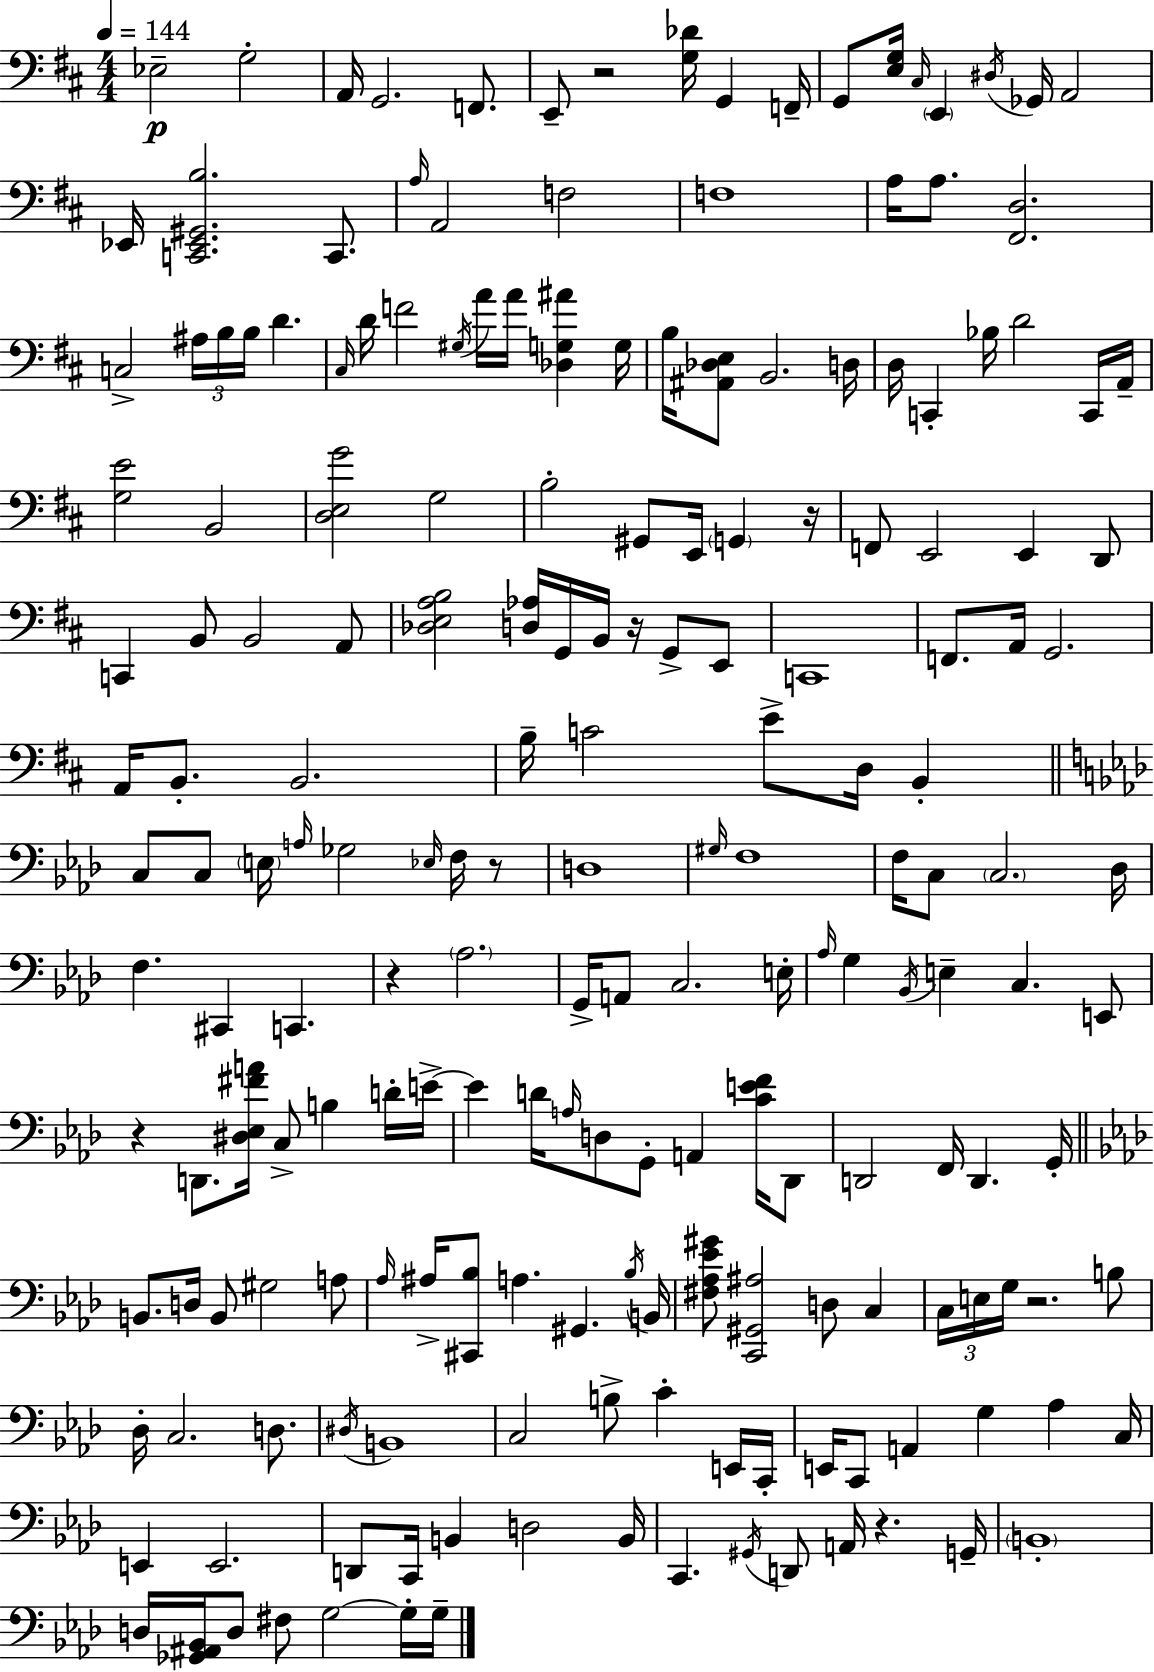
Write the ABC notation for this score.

X:1
T:
M:4/4
L:1/8
Q:1/4=144
K:D clef=bass
!p!!tenuto!_E,4 .G,4 | A,,/2 G,,6 =F,,3/2 | !tenuto!E,, z4 [G,_D]/2 G,,2 !tenuto!=F,,/2 | G,, [E,G,]/2 {C,/2} E,,2 {/^D,/2} _G,,/2 A,,4 |
_E,,/2 [=C,,_E,,^G,,B,]6 =C,,3/2 | {A,/2} A,,4 =F,4 | =F,8 | A,/2 A,3/2 [F,,D,]6 |
!accent!=C,4 (3^A,/2 B,/2 B,/2 D3 | {C,/2} D/2 =F4 {/^G,/2} A/2 A/2 [_D,=G,^A]2 =G,/2 | B,/2 [^A,,_D,E,] B,,6 =D,/2 | D,/2 .=C,,2 _B,/2 D4 =C,,/2 !tenuto!A,,/2 |
[G,E]4 B,,4 | [D,E,G]4 G,4 | .B,4 ^G,, E,,/2 =G,,2 z/2 | =F,, E,,4 E,,2 D,, |
=C,,2 B,, B,,4 A,, | [_D,E,A,B,]4 [=D,_A,]/2 G,,/2 B,,/2 z/2 !accent!G,, E,, | =C,,8 | =F,,3/2 A,,/2 G,,6 |
A,,/2 .B,,3/2 B,,6 | !tenuto!B,/2 =C4 !accent!E D,/2 .B,,2 ||
K:Ab clef=bass
C, C, =E,/2 {=A,/2} _G,4 {_E,/2} F,/2 z | =D,8 | {^G,/2} F,8 | F,/2 C, C,6 D,/2 |
F,3 ^C,,2 =C,,3 | z2 A,6 | !accent!G,,/2 =A,, C,6 .=E,/2 | {A,/2} G,2 {/B,,/2} !tenuto!=E,2 C,3 =E,, |
z2 =D,,3/2 [^D,E,^F=A]/2 !accent!C, =B,2 .=D/2 !accent!=E/2- | =E2 =D/2 {=A,/2} =D, .G,, =A,,2 [C=EF]/2 _D,, | =D,,4 F,,/2 =D,,3 .G,,/2 ||
K:Ab clef=bass
=B,,3/2 =D,/2 =B,, ^G,4 =A, | {A,/2} !accent!^A,/2 [^C,,B,] =A,3 ^G,,3 {/B,/2} =B,,/2 | [^F,A,E^G] [C,,^G,,^A,]4 =D, C,2 | (3C,/2 =E,/2 G,/2 z6 =B, |
.D,/2 C,6 =D,3/2 | {/^D,/2} =B,,8 | C,4 !accent!=B, .C2 =E,,/2 .C,,/2 | =E,,/2 C,, =A,,2 G,2 _A,2 C,/2 |
=E,,2 =E,,6 | =D,, C,,/2 =B,,2 =D,4 =B,,/2 | C,,3 {/^G,,/2} =D,, =A,,/2 z3 !tenuto!=G,,/2 | .=B,,8 |
=D,/2 [_G,,^A,,B,,]/2 =D, ^F, =G,4- .=G,/2 !tenuto!=G,/2 |]